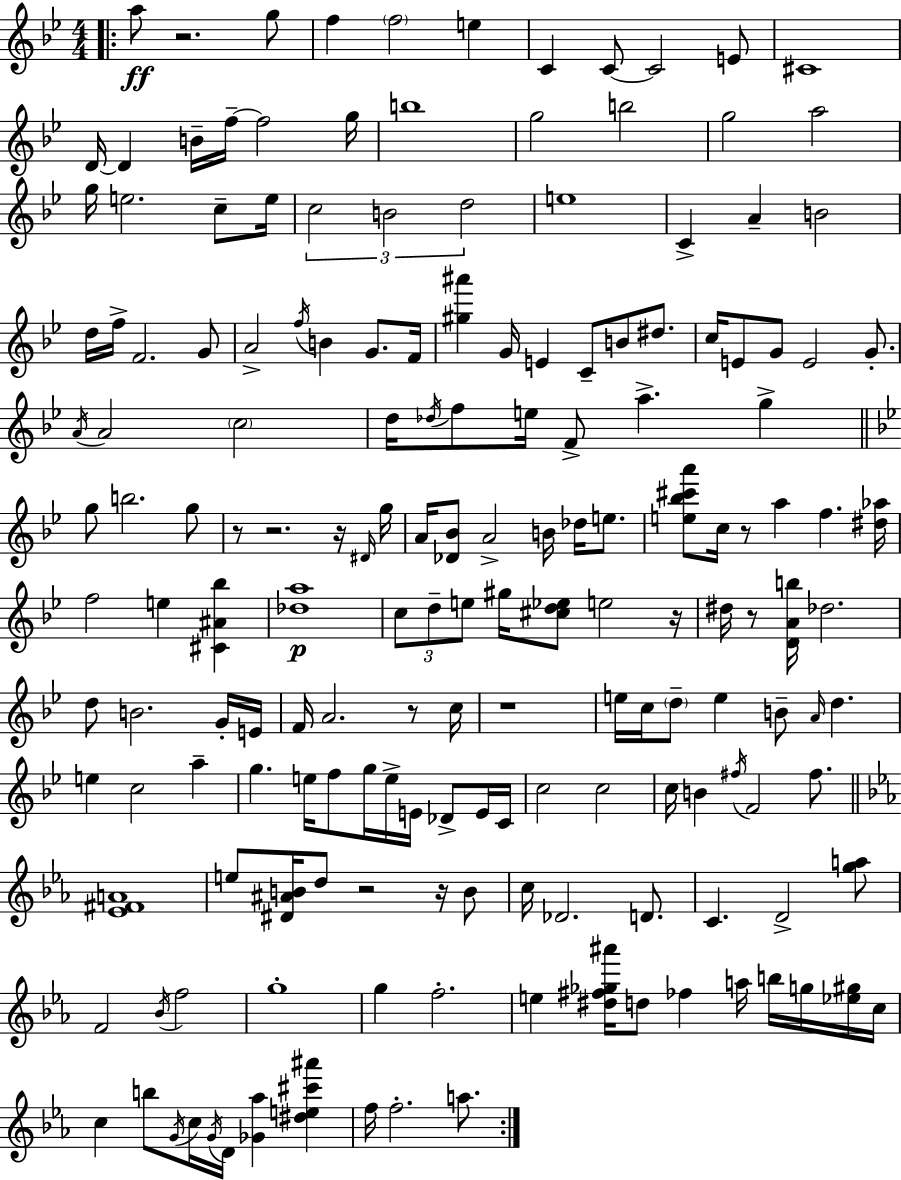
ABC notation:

X:1
T:
M:4/4
L:1/8
K:Bb
|: !ff!a z6 g | f2 f4 =e2 | C2 C- C4 =E | ^C8 |
D/2- D2 !tenuto!=B/2 !tenuto!f/2- f4 g/2 | =b8 | g4 =b4 | g4 a4 |
g/2 =e6 !tenuto!c =e/2 | (3c4 =B4 d4 | =e8 | !accent!C2 !tenuto!A2 =B4 |
d/2 !accent!f/2 F6 G | !accent!A4 {/f/2} =B2 G3/2 F/2 | [^g^a']2 =G/2 =E2 !tenuto!C =B ^d3/2 | c/2 =E G =E4 .G3/2 |
{/A/2} A4 c4 | d/2 {/_d/2} f =e/2 !accent!F !accent!a3 !accent!g2 ||
K:Bb
g =b6 g | z z6 z/2 {^D/2} g/2 | A/2 [_DB] !accent!A4 =B/2 _d/2 =e3/2 | [=eb^c'a'] =c/2 z a2 f3 [^d_a]/2 |
f4 =e2 [^C^Ab]2 | !p![_da]8 | (3c !tenuto!d =e ^g/2 [^cd_e] =e4 z/2 | ^d/2 z [=DA=b]/2 _d6 |
d =B6 .G/2 =E/2 | F/2 A6 z c/2 | z8 | =e/2 c/2 !tenuto!d =e2 !tenuto!=B {A/2} d3 |
=e2 c4 !tenuto!a2 | g3 =e/2 f g/2 !accent!=e/2 =E/2 !accent!_D =E/2 C/2 | c4 c4 | c/2 =B2 {/^f/2} =F4 ^f3/2 ||
K:Cm
[E^F=A]8 | =e [^D^A=B]/2 =d z4 z/2 =B | c/2 _D6 =D3/2 | C3 !accent!D4 [g=a] |
F4 {/B/2} f4 | .g8 | g2 .f6 | =e2 [^d^f_g^a']/2 =d _f2 =a/2 =b/2 =g/2 [_e^g]/2 c/2 |
c2 =b {/G/2} c/2 {/G/2} D/2 [_Ga]2 [^d=e^c'^a']2 | f/2 .f6 =a3/2 :|